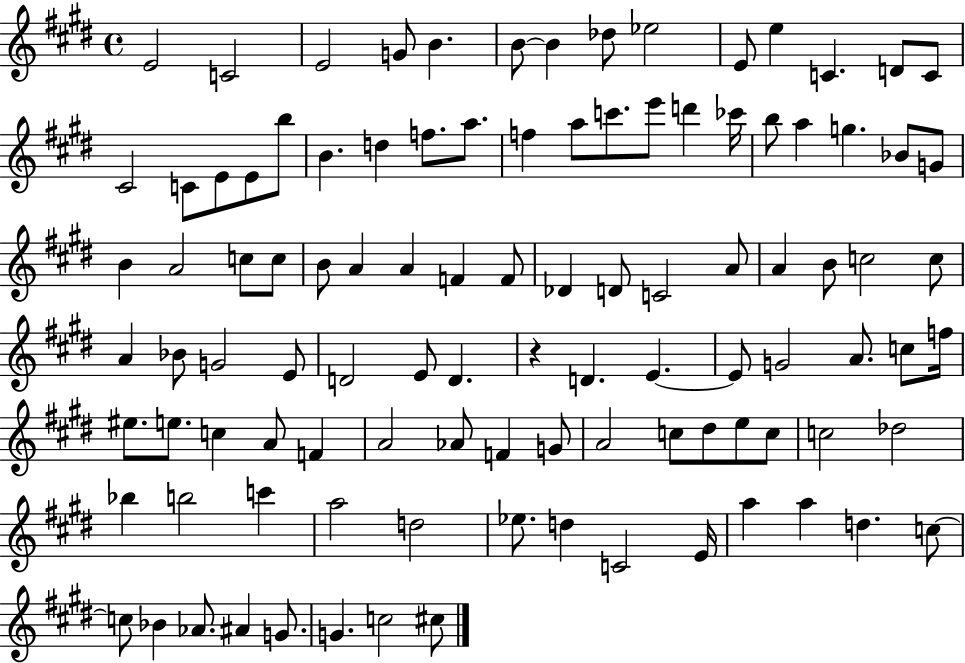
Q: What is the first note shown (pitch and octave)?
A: E4